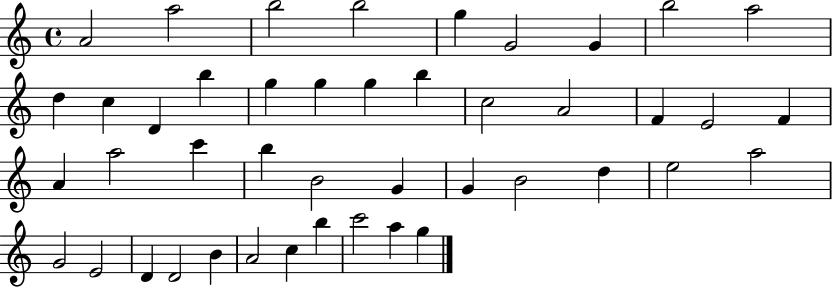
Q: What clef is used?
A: treble